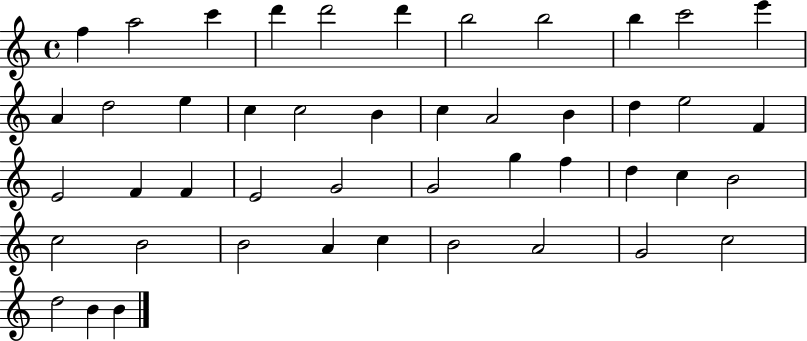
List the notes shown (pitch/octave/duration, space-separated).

F5/q A5/h C6/q D6/q D6/h D6/q B5/h B5/h B5/q C6/h E6/q A4/q D5/h E5/q C5/q C5/h B4/q C5/q A4/h B4/q D5/q E5/h F4/q E4/h F4/q F4/q E4/h G4/h G4/h G5/q F5/q D5/q C5/q B4/h C5/h B4/h B4/h A4/q C5/q B4/h A4/h G4/h C5/h D5/h B4/q B4/q